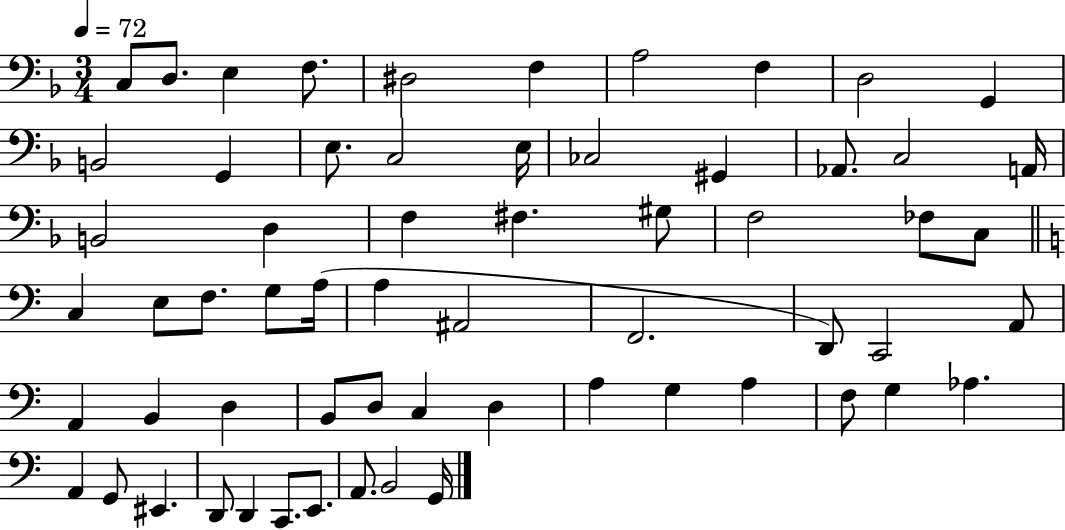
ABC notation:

X:1
T:
M:3/4
L:1/8
Q:1/4=72
K:F clef=bass
C, D,3/2 E,2 F,3/2 | ^D,4 F,2 | A,4 F,2 | D,4 G,,2 |
=B,,4 G,,2 | E,3/2 C,4 E,/2 | _C,4 ^G,,2 | _A,,3/2 C,4 =A,,/2 |
=B,,4 D,2 | F,2 ^F,3 ^G, | F,4 _F, C, ||
K:C clef=bass
C,2 E, F,3/2 G, (A,/2 | A,2 ^A,,4 | F,,6 | D,,) C,,4 A,, |
A,,2 B,,2 D,2 | B,, D, C,2 D,2 | A,2 G,2 A,2 | F, G,2 _A,3 |
A,,2 G,, ^E,,3 | D,, D,,2 C,,3/2 E,,3/2 | A,,3/2 B,,4 G,,/2 |]